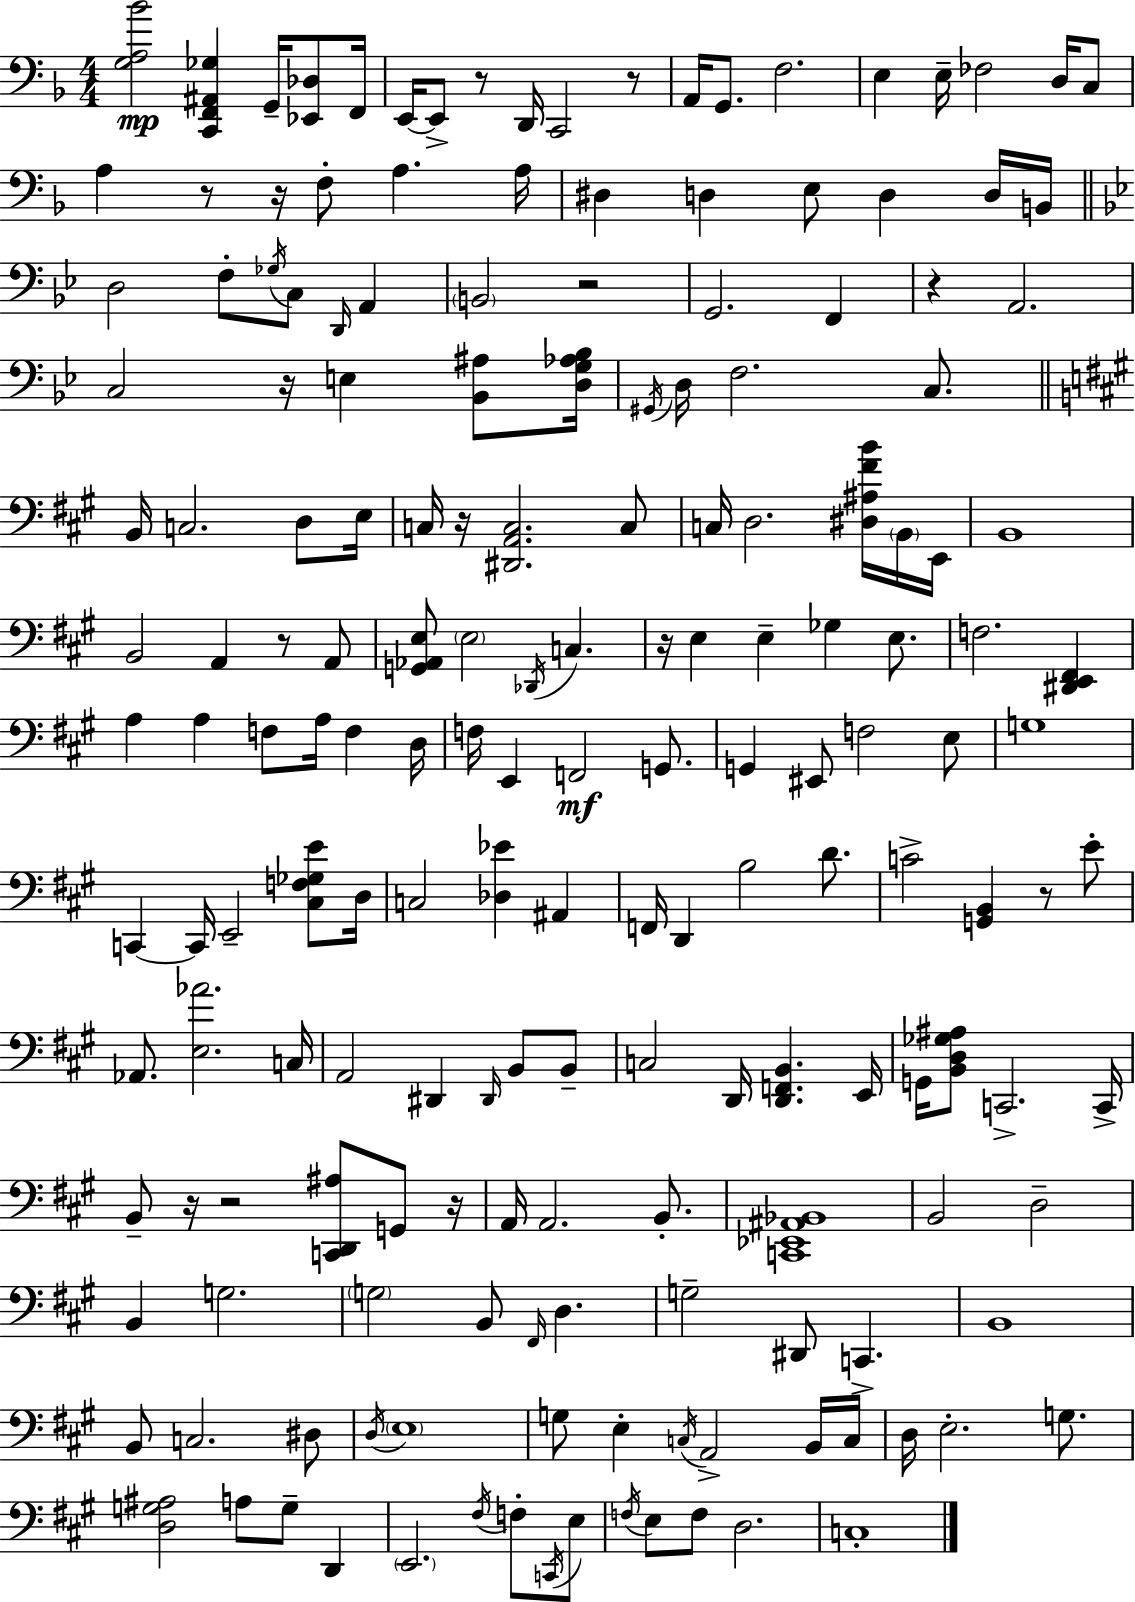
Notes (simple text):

[G3,A3,Bb4]/h [C2,F2,A#2,Gb3]/q G2/s [Eb2,Db3]/e F2/s E2/s E2/e R/e D2/s C2/h R/e A2/s G2/e. F3/h. E3/q E3/s Fb3/h D3/s C3/e A3/q R/e R/s F3/e A3/q. A3/s D#3/q D3/q E3/e D3/q D3/s B2/s D3/h F3/e {Gb3/s} C3/e {D2/s} A2/q B2/h R/h G2/h. F2/q R/q A2/h. C3/h R/s E3/q [Bb2,A#3]/e [D3,G3,Ab3,Bb3]/s {G#2/s} D3/s F3/h. C3/e. B2/s C3/h. D3/e E3/s C3/s R/s [D#2,A2,C3]/h. C3/e C3/s D3/h. [D#3,A#3,F#4,B4]/s B2/s E2/s B2/w B2/h A2/q R/e A2/e [G2,Ab2,E3]/e E3/h {Db2/s} C3/q. R/s E3/q E3/q Gb3/q E3/e. F3/h. [D#2,E2,F#2]/q A3/q A3/q F3/e A3/s F3/q D3/s F3/s E2/q F2/h G2/e. G2/q E#2/e F3/h E3/e G3/w C2/q C2/s E2/h [C#3,F3,Gb3,E4]/e D3/s C3/h [Db3,Eb4]/q A#2/q F2/s D2/q B3/h D4/e. C4/h [G2,B2]/q R/e E4/e Ab2/e. [E3,Ab4]/h. C3/s A2/h D#2/q {D#2/s} B2/e B2/e C3/h D2/s [D2,F2,B2]/q. E2/s G2/s [B2,D3,Gb3,A#3]/e C2/h. C2/s B2/e R/s R/h [C2,D2,A#3]/e G2/e R/s A2/s A2/h. B2/e. [C2,Eb2,A#2,Bb2]/w B2/h D3/h B2/q G3/h. G3/h B2/e {F#2/s} D3/q. G3/h D#2/e C2/q. B2/w B2/e C3/h. D#3/e {D3/s} E3/w G3/e E3/q {C3/s} A2/h B2/s C3/s D3/s E3/h. G3/e. [D3,G3,A#3]/h A3/e G3/e D2/q E2/h. {F#3/s} F3/e {C2/s} E3/e {F3/s} E3/e F3/e D3/h. C3/w